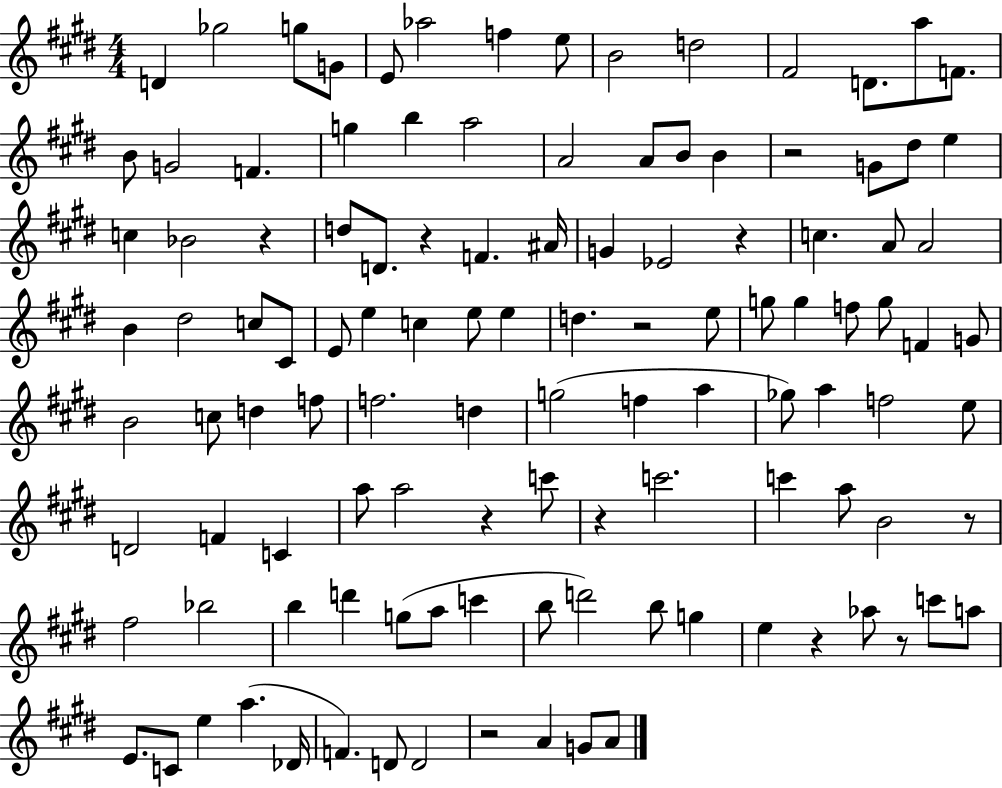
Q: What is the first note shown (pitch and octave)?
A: D4